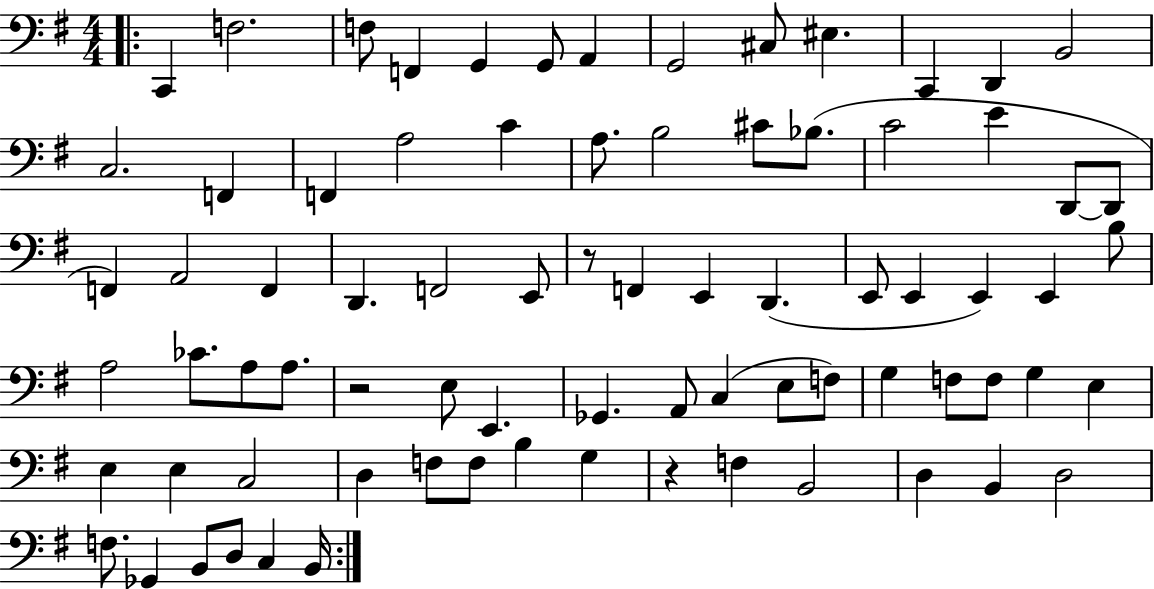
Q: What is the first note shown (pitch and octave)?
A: C2